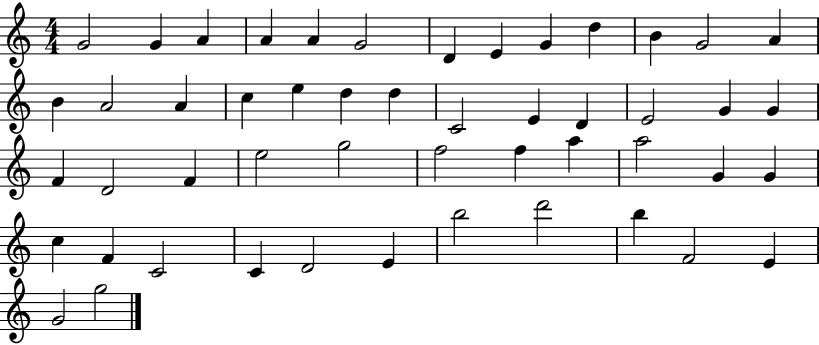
{
  \clef treble
  \numericTimeSignature
  \time 4/4
  \key c \major
  g'2 g'4 a'4 | a'4 a'4 g'2 | d'4 e'4 g'4 d''4 | b'4 g'2 a'4 | \break b'4 a'2 a'4 | c''4 e''4 d''4 d''4 | c'2 e'4 d'4 | e'2 g'4 g'4 | \break f'4 d'2 f'4 | e''2 g''2 | f''2 f''4 a''4 | a''2 g'4 g'4 | \break c''4 f'4 c'2 | c'4 d'2 e'4 | b''2 d'''2 | b''4 f'2 e'4 | \break g'2 g''2 | \bar "|."
}